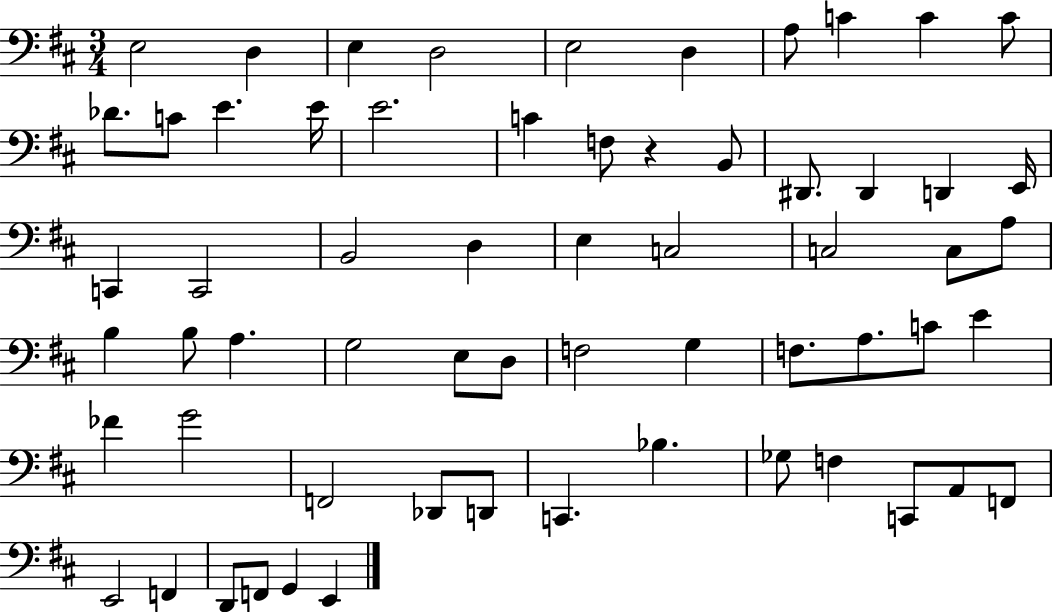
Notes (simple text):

E3/h D3/q E3/q D3/h E3/h D3/q A3/e C4/q C4/q C4/e Db4/e. C4/e E4/q. E4/s E4/h. C4/q F3/e R/q B2/e D#2/e. D#2/q D2/q E2/s C2/q C2/h B2/h D3/q E3/q C3/h C3/h C3/e A3/e B3/q B3/e A3/q. G3/h E3/e D3/e F3/h G3/q F3/e. A3/e. C4/e E4/q Fb4/q G4/h F2/h Db2/e D2/e C2/q. Bb3/q. Gb3/e F3/q C2/e A2/e F2/e E2/h F2/q D2/e F2/e G2/q E2/q